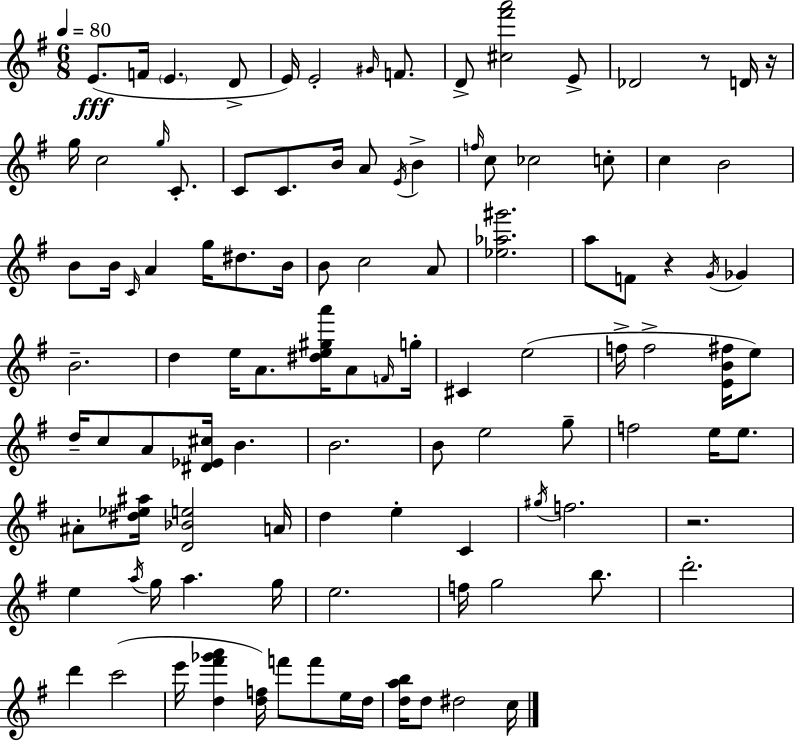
X:1
T:
M:6/8
L:1/8
Q:1/4=80
K:Em
(!fff!E3/2 =F/2 E3 !accent!D | E/2) .E4 {^G/2} =F3/2 | !accent!D [^cf'a']4 !accent!E | _D4 z =D/2 z/2 |
g/2 c4 {g/2} .C3/2 | C C3/2 B/2 A {/E/2} !accent!B2 | {=f/2} c _c4 .=c | c2 B4 |
B B/2 {C/2} A2 g/2 ^d3/2 B/2 | B c4 A | [_e_a^g']6 | a =F z2 {/G/2} _G2 |
!tenuto!B6 | d2 e/2 A3/2 [^de^ga']/2 A {=F/2} .=g/2 | ^C2 (e4 | !accent!=f/2 !accent!=f4 [EB^f]/2 e) |
!tenuto!d/2 c A [^D_E^c]/2 B3 | B6 | B e4 !tenuto!g | =f4 e/2 e3/2 |
.^A [^d_e^a]/2 [=D_B=e]4 =A/2 | d2 .e2 C2 | {/^g/2} =f6 | z6 |
e2 {/a/2} g/2 a3 g/2 | e6 | =f/2 g4 b3/2 | .d'6 |
d'2 (c'4 | e'/2 [df'_g'a']2 [d=f]/2) =f' =f' e/2 d/2 | [dab]/2 d ^d4 c/2 |]